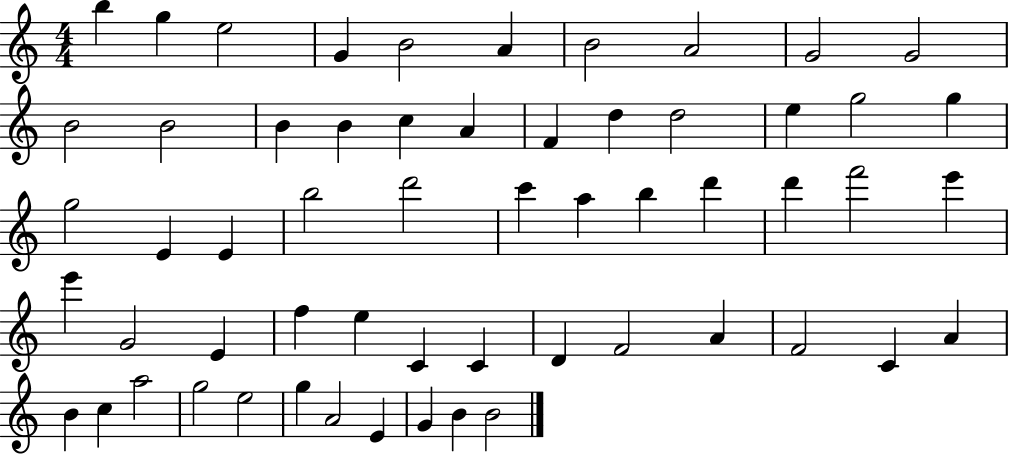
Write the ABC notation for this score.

X:1
T:
M:4/4
L:1/8
K:C
b2 g2 e4 | G2 B4 A2 | B4 A4 | G4 G4 |
B4 B4 | B2 B2 c2 A2 | F2 d2 d4 | e2 g4 g2 |
g4 E2 E2 | b4 d'4 | c'2 a2 b2 d'2 | d'2 f'4 e'2 |
e'2 G4 E2 | f2 e2 C2 C2 | D2 F4 A2 | F4 C2 A2 |
B2 c2 a4 | g4 e4 | g2 A4 E2 | G2 B2 B4 |]